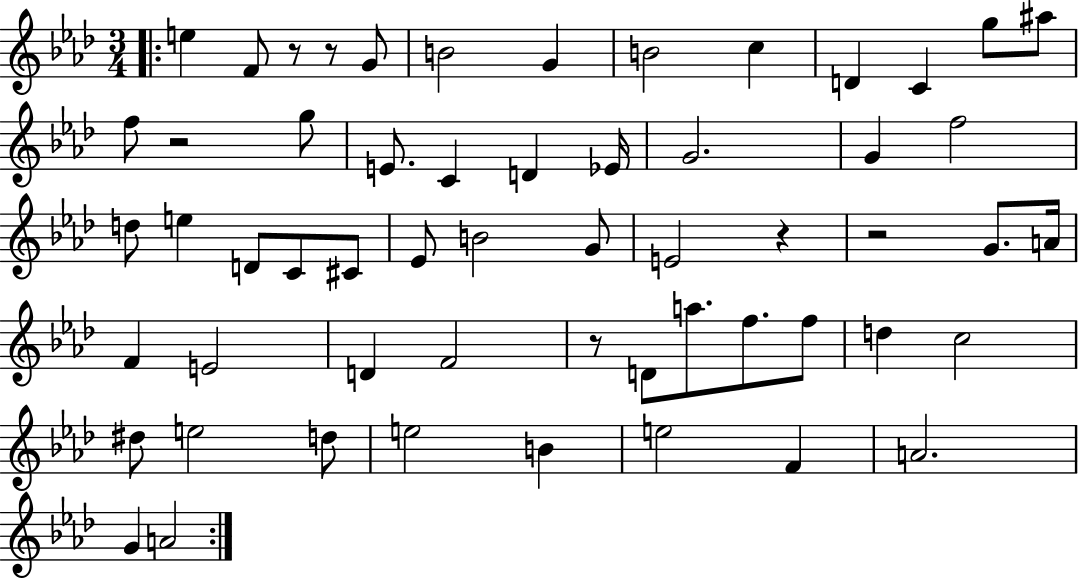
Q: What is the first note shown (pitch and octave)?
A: E5